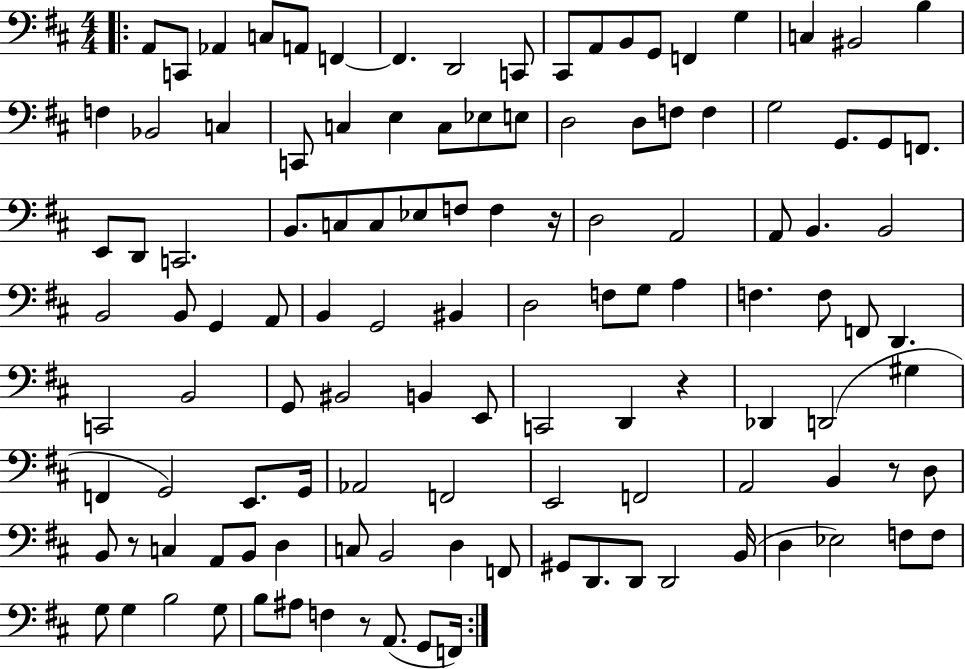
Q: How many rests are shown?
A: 5